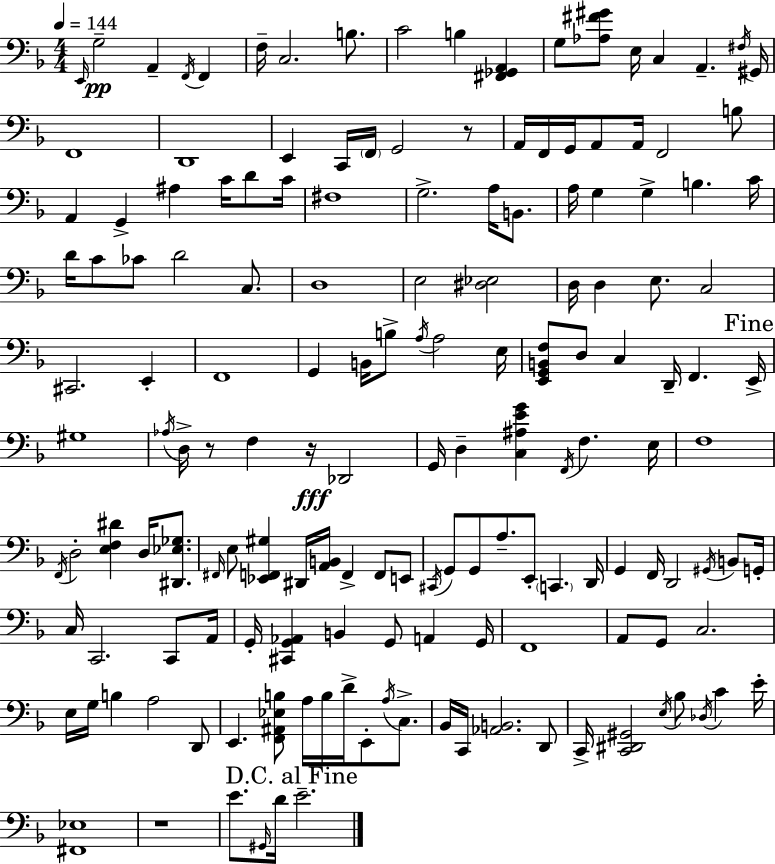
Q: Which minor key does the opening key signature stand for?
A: D minor